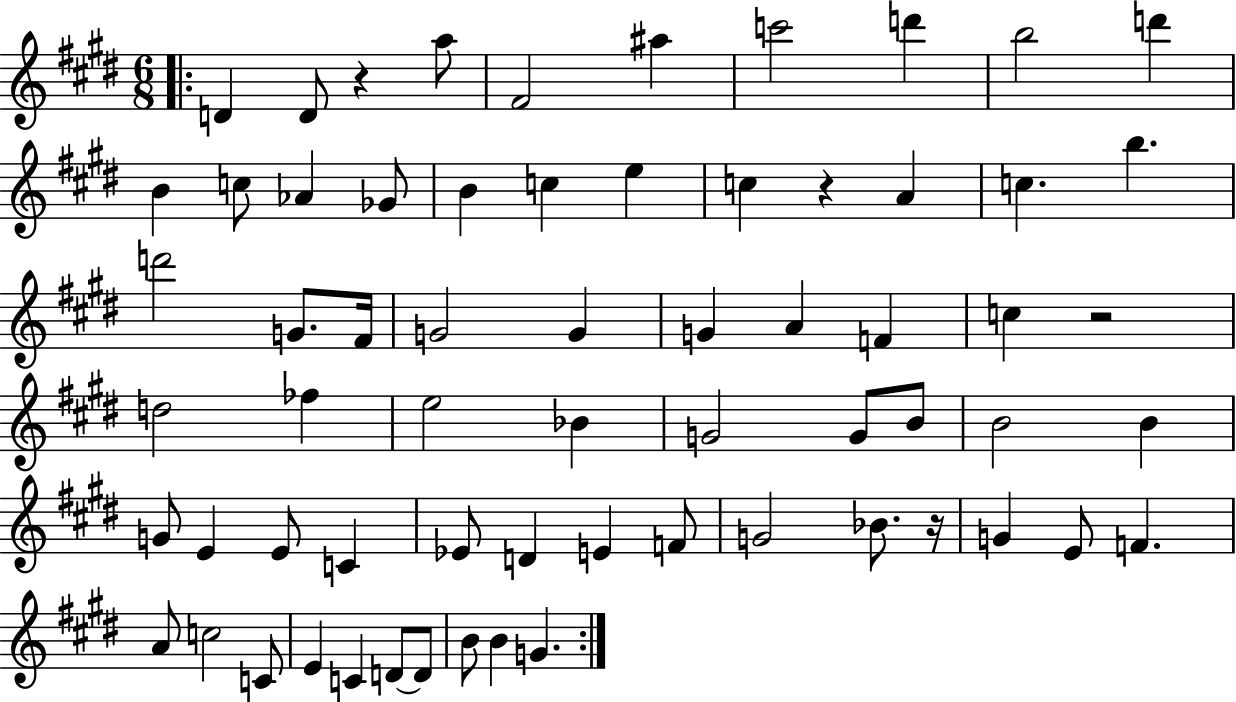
D4/q D4/e R/q A5/e F#4/h A#5/q C6/h D6/q B5/h D6/q B4/q C5/e Ab4/q Gb4/e B4/q C5/q E5/q C5/q R/q A4/q C5/q. B5/q. D6/h G4/e. F#4/s G4/h G4/q G4/q A4/q F4/q C5/q R/h D5/h Fb5/q E5/h Bb4/q G4/h G4/e B4/e B4/h B4/q G4/e E4/q E4/e C4/q Eb4/e D4/q E4/q F4/e G4/h Bb4/e. R/s G4/q E4/e F4/q. A4/e C5/h C4/e E4/q C4/q D4/e D4/e B4/e B4/q G4/q.